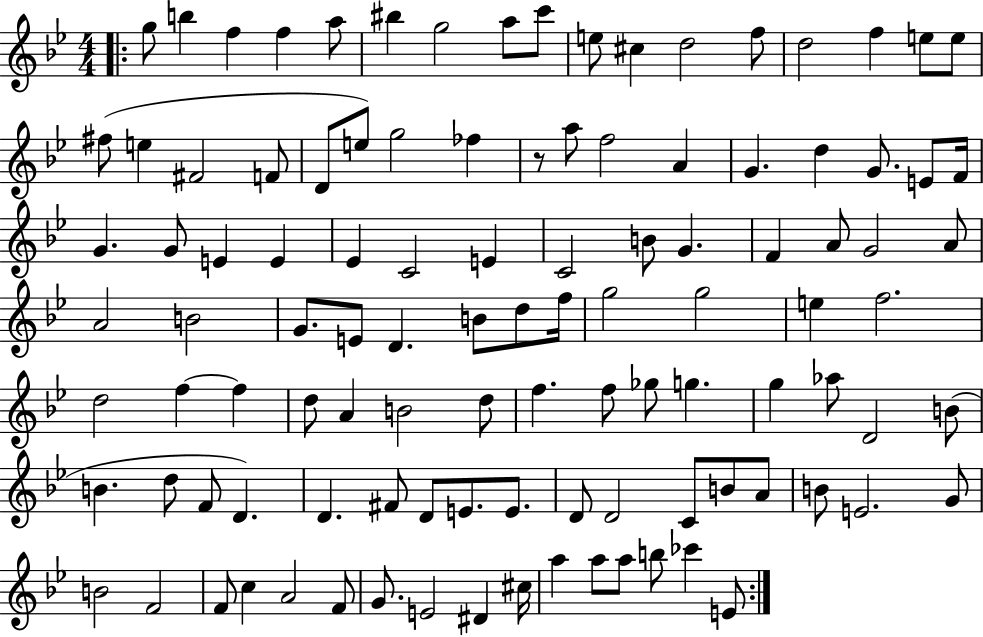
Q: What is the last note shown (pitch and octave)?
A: E4